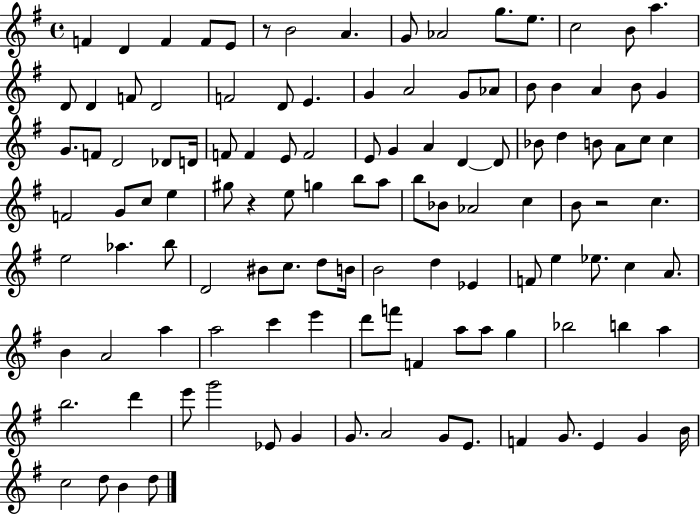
X:1
T:
M:C
L:1/8
K:G
=F2 D2 =F2 =F E | z B4 A3 | G _A4 g3/2 e3/2 | c4 B a3 |
D D2 =F D4 | =F4 D E3 | G2 A4 G _A | B B2 A2 B G2 |
G3/2 =F D4 _D =D/2 | =F =F2 E =F4 | E G2 A2 D2- D | _B d2 =B A c c2 |
=F4 G c e2 | ^g z2 e =g2 b a | b _B _A4 c2 | B z4 c3 |
e4 _a3 b | D4 ^B c3/2 d =B/2 | B4 d2 _E2 | =F e2 _e3/2 c2 A3/2 |
B2 A4 a2 | a4 c'2 e'2 | d' =f' =F2 a a g2 | _b4 =b2 a2 |
b6 d'2 | e' g'4 _E G2 | G3/2 A4 G E3/2 | =F2 G3/2 E2 G2 B/2 |
c4 d B2 d |]